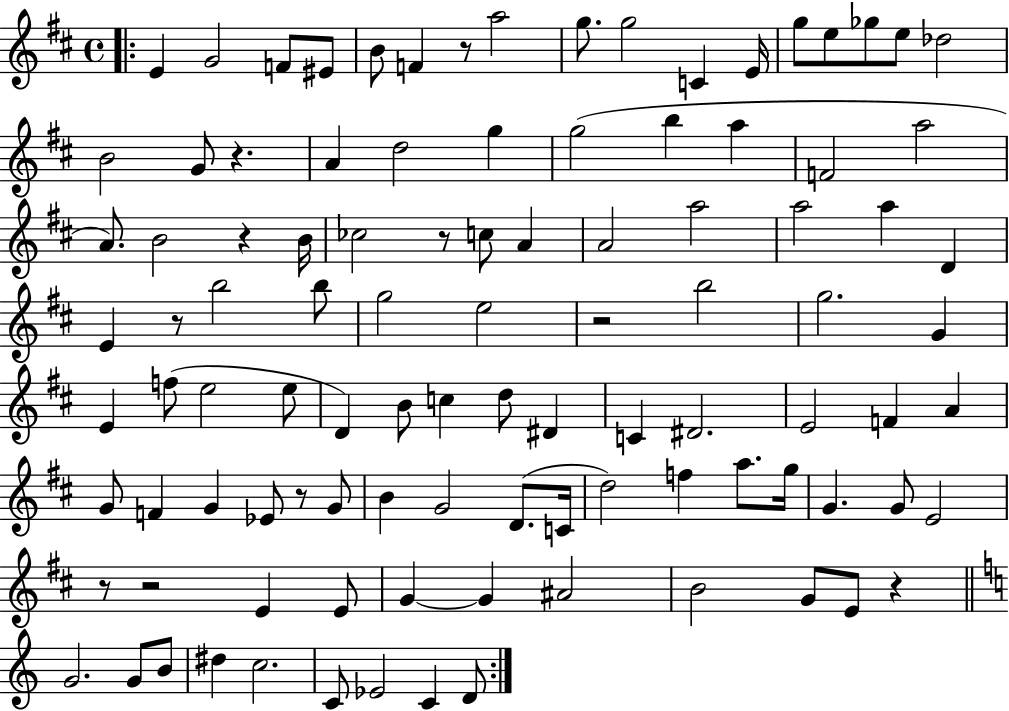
X:1
T:
M:C
L:1/8
K:D
|: E2 G4 =F ^E | B =F2 z a4 | g3/2 g4 =C2 E/2 | g e _g e _d4 |
B4 G z3 | A2 d4 g2 | (g4 b2 a2 | =F4 a4 |
A3/2) B4 z2 B/2 | _c4 z =c A2 | A4 a4 | a4 a2 D2 |
E2 z b4 b | g4 e4 | z4 b4 | g6 G2 |
E2 (=f e4 e | D2) B =c2 d ^D2 | =C2 ^D6 | E4 =F2 A2 |
G =F2 G2 _E z G | B2 G4 (D3/2 =C/2 | d4) =f2 a3/2 g/2 | G3 G E4 |
z z4 E2 E | G2- G2 ^A4 | B4 G E z2 ||
K:Am
G6 G B | ^d2 c6 | C _E4 C2 D :|